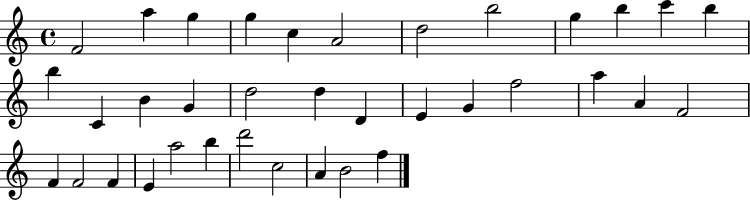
{
  \clef treble
  \time 4/4
  \defaultTimeSignature
  \key c \major
  f'2 a''4 g''4 | g''4 c''4 a'2 | d''2 b''2 | g''4 b''4 c'''4 b''4 | \break b''4 c'4 b'4 g'4 | d''2 d''4 d'4 | e'4 g'4 f''2 | a''4 a'4 f'2 | \break f'4 f'2 f'4 | e'4 a''2 b''4 | d'''2 c''2 | a'4 b'2 f''4 | \break \bar "|."
}